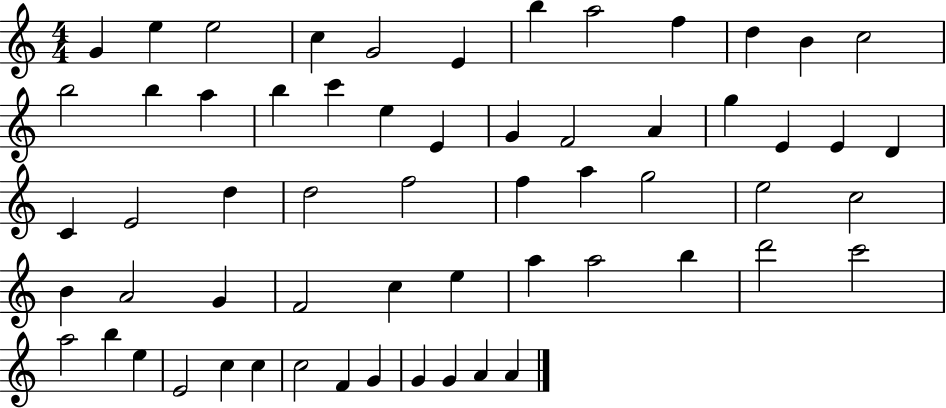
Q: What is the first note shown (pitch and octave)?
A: G4